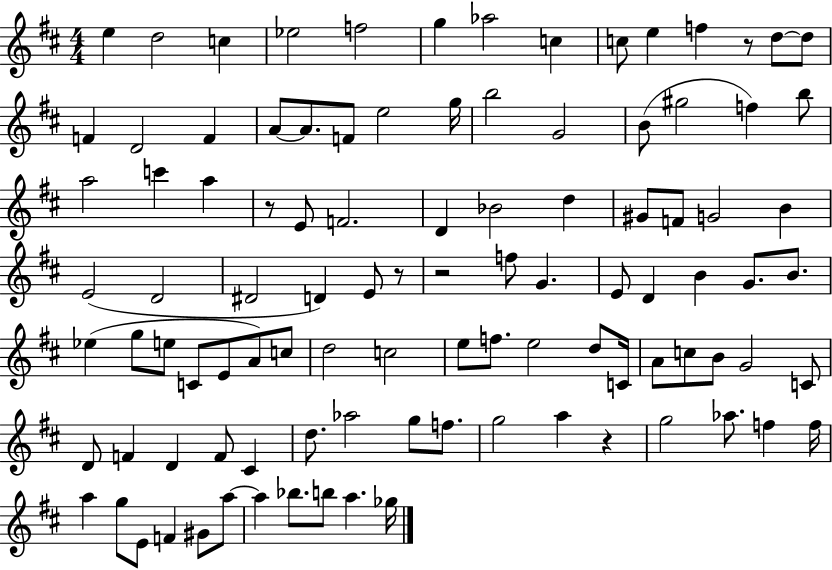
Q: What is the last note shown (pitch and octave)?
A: Gb5